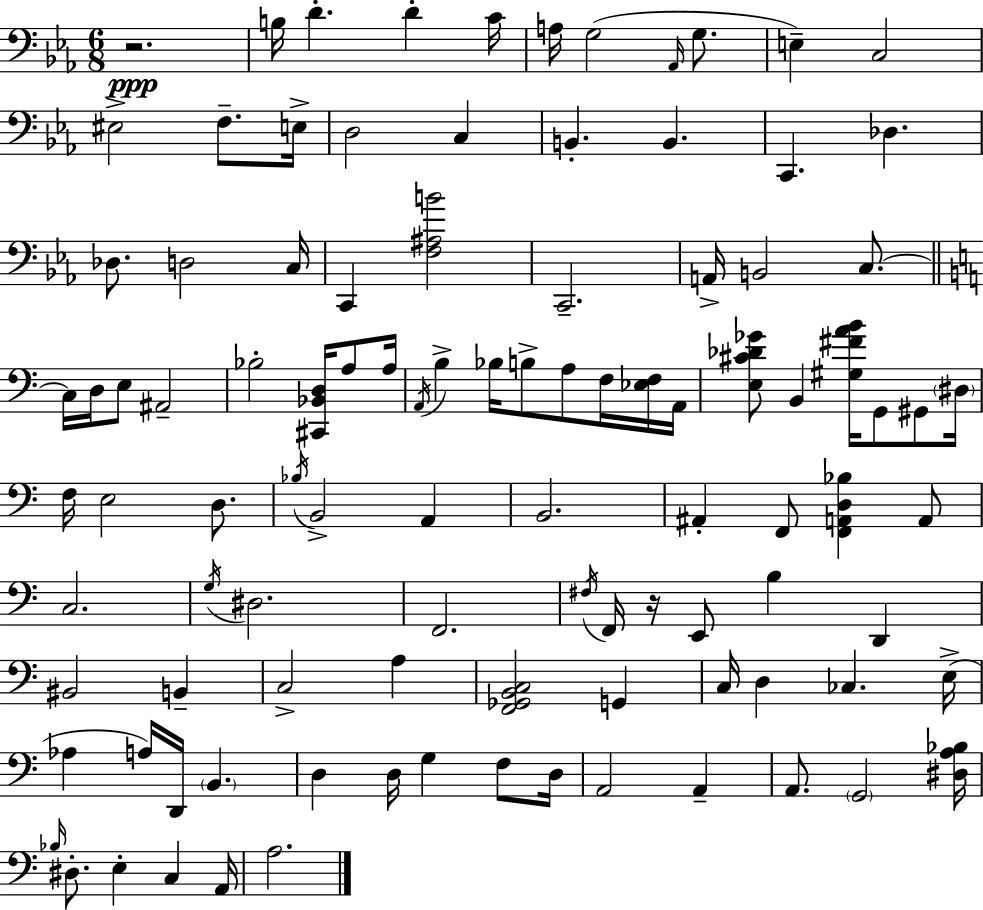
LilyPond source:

{
  \clef bass
  \numericTimeSignature
  \time 6/8
  \key ees \major
  r2.\ppp | b16 d'4.-. d'4-. c'16 | a16 g2( \grace { aes,16 } g8. | e4--) c2 | \break eis2-> f8.-- e16-> | d2 c4 | b,4.-. b,4. | c,4. des4. | \break des8. d2 c16 | c,4 <f ais b'>2 | c,2.-- | a,16-> b,2 c8.~ | \break \bar "||" \break \key a \minor c16 d16 e8 ais,2-- | bes2-. <cis, bes, d>16 a8 a16 | \acciaccatura { a,16 } b4-> bes16 b8-> a8 f16 <ees f>16 a,16 | <e cis' des' ges'>8 b,4 <gis fis' a' b'>16 g,8 gis,8 \parenthesize dis16 | \break f16 e2 d8. | \acciaccatura { bes16 } b,2-> a,4 | b,2. | ais,4-. f,8 <f, a, d bes>4 a,8 | \break c2. | \acciaccatura { g16 } dis2. | f,2. | \acciaccatura { fis16 } f,16 r16 e,8 b4 d,4 | \break bis,2 b,4-- | c2-> a4 | <f, ges, b, c>2 g,4 | c16 d4 ces4. e16->( | \break aes4 a16) d,16 \parenthesize b,4. | d4 d16 g4 f8 d16 | a,2 a,4-- | a,8. \parenthesize g,2 <dis a bes>16 | \break \grace { bes16 } dis8.-. e4-. c4 a,16 | a2. | \bar "|."
}